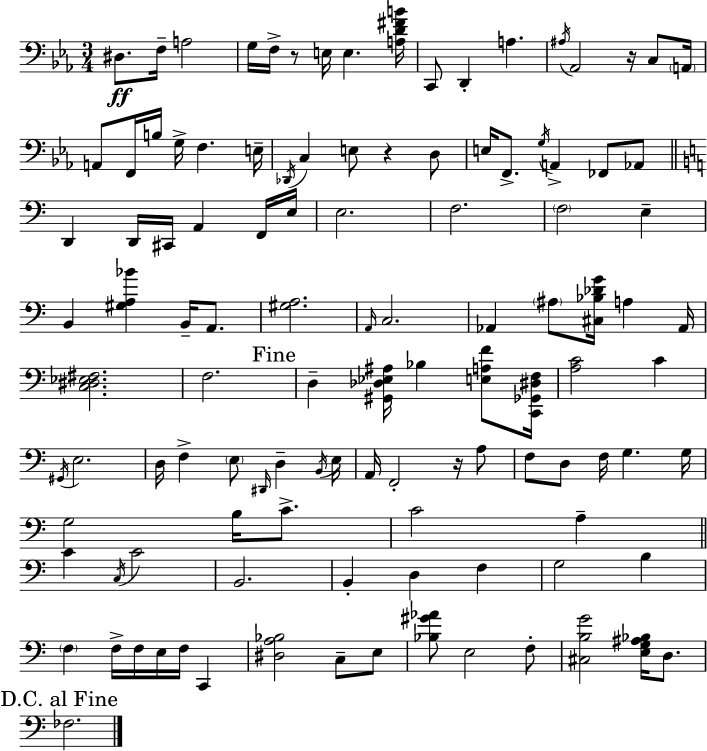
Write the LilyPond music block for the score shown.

{
  \clef bass
  \numericTimeSignature
  \time 3/4
  \key c \minor
  dis8.\ff f16-- a2 | g16 f16-> r8 e16 e4. <a d' fis' b'>16 | c,8 d,4-. a4. | \acciaccatura { ais16 } aes,2 r16 c8 \parenthesize a,16 | \break a,8 f,16 b16 g16-> f4. e16-- | \acciaccatura { des,16 } c4 e8 r4 d8 | e16 f,8.-> \acciaccatura { g16 } a,4-> fes,8 aes,8 | \bar "||" \break \key c \major d,4 d,16 cis,16 a,4 f,16 e16 | e2. | f2. | \parenthesize f2 e4-- | \break b,4 <gis a bes'>4 b,16-- a,8. | <gis a>2. | \grace { a,16 } c2. | aes,4 \parenthesize ais8 <cis bes des' g'>16 a4 aes,16 | \break <c dis ees fis>2. | f2. | \once \override Score.RehearsalMark.break-visibility = #begin-of-line-invisible \once \override Score.RehearsalMark.self-alignment-X = #RIGHT \mark "Fine" d4-- <gis, des ees ais>16 bes4 <e a f'>8 <c, ges, dis f>16 | <a c'>2 c'4 | \break \acciaccatura { gis,16 } e2. | d16 f4-> \parenthesize e8 \grace { dis,16 } d4-- \acciaccatura { b,16 } e16 | a,16 f,2-. r16 a8 | f8 d8 f16 g4. g16 | \break g2 b16 c'8.-> | c'2 a4-- | \bar "||" \break \key a \minor c'4 \acciaccatura { c16 } c'2 | b,2. | b,4-. d4 f4 | g2 b4 | \break \parenthesize f4 f16-> f16 e16 f16 c,4 | <dis a bes>2 c8-- e8 | <bes gis' aes'>8 e2 f8-. | <cis b g'>2 <e g ais bes>16 d8. | \break fes2. | \once \override Score.RehearsalMark.break-visibility = #begin-of-line-invisible \once \override Score.RehearsalMark.self-alignment-X = #RIGHT \mark "D.C. al Fine" \bar "|."
}